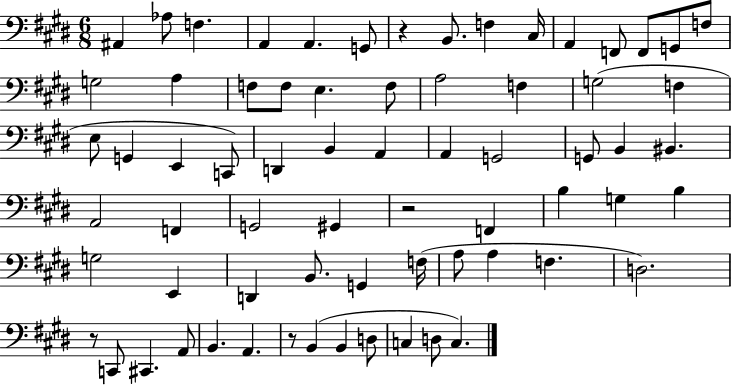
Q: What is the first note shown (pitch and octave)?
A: A#2